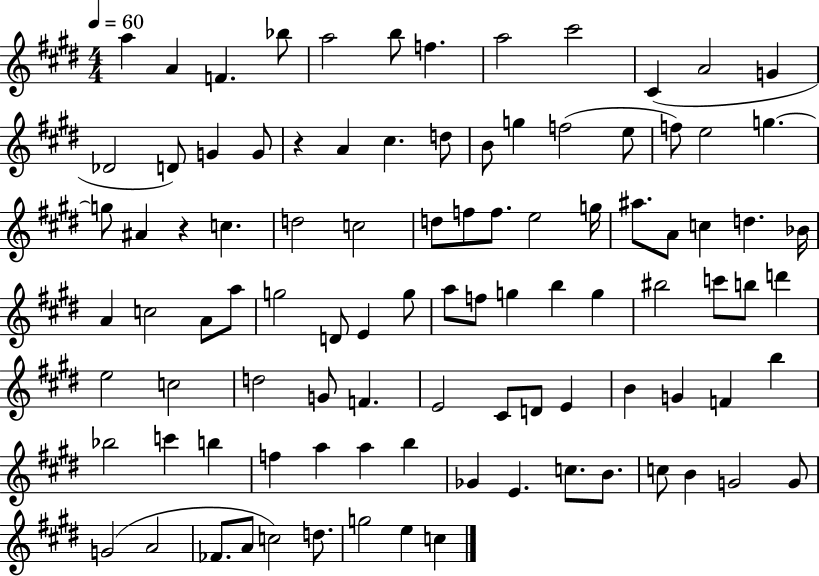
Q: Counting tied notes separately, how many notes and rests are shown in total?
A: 97